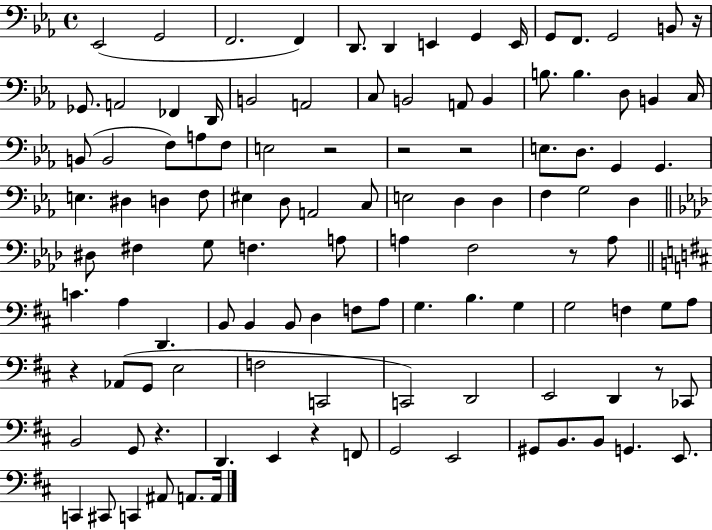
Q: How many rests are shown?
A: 9